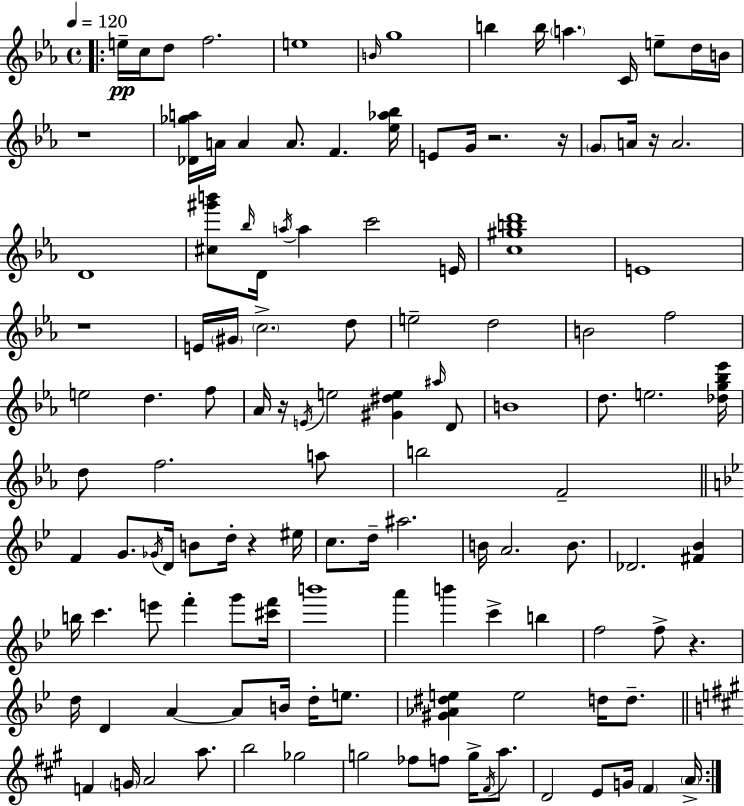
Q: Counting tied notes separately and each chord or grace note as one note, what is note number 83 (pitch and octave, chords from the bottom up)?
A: B6